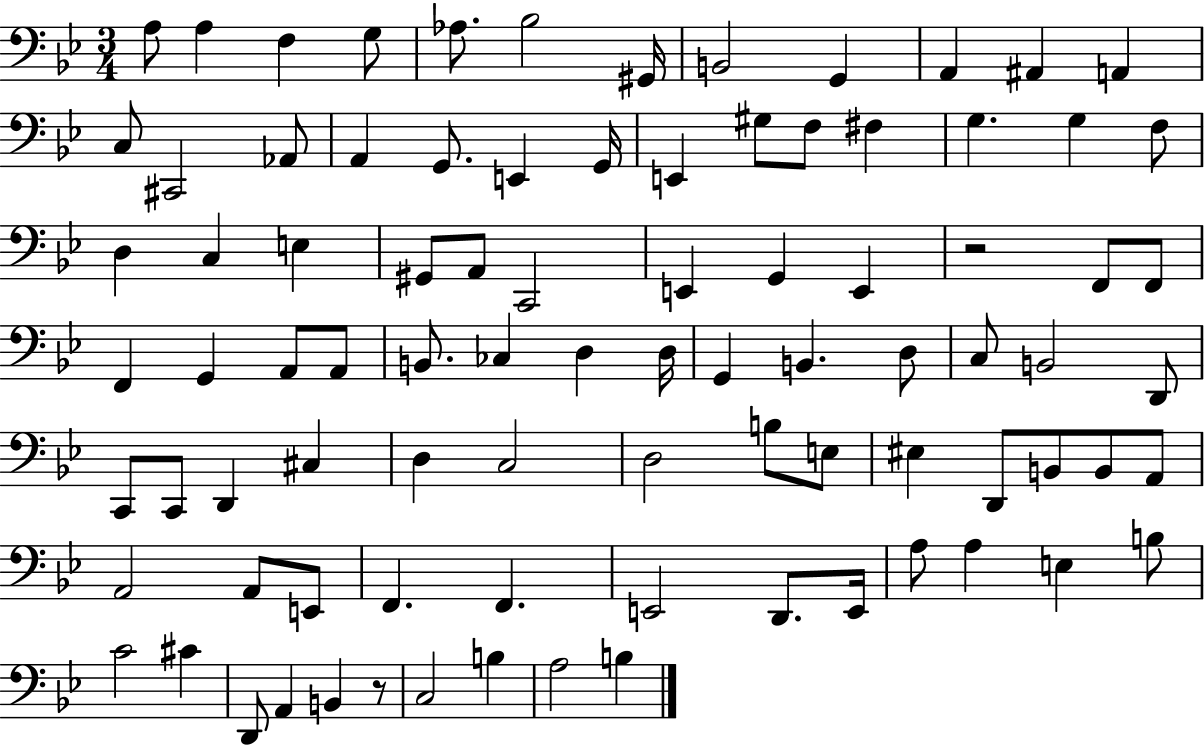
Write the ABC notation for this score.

X:1
T:
M:3/4
L:1/8
K:Bb clef=bass
A, A,2 F,2 G, | _A,3/2 B,4 ^G,,/2 | =B,,4 G,,2 | A,,2 ^A,,2 =A,,2 |
C, ^C,,4 _A,, | A,,2 G,,3/2 =E,,2 G,,/2 | =E,,2 ^G, F, ^F,2 | G,3 G,2 F, |
D,2 C,2 =E,2 | ^G,, A,, C,,4 | =E,,2 G,,2 =E,,2 | z4 F,, F,, |
F,,2 G,,2 A,, A,, | =B,,3/2 _C,2 D,2 D,/2 | G,,2 =B,,3 D, | C, =B,,4 D,, |
C,, C,, D,,2 ^C,2 | D,2 C,4 | D,4 =B, =E, | ^E,2 D,, =B,, =B,, A,, |
A,,4 A,, =E,, | F,,3 F,,3 | =E,,4 D,,3/2 =E,,/2 | A, A,2 =E,2 =B, |
C4 ^C2 | D,, A,,2 =B,,2 z | C,4 =B,2 | A,4 =B,2 |]